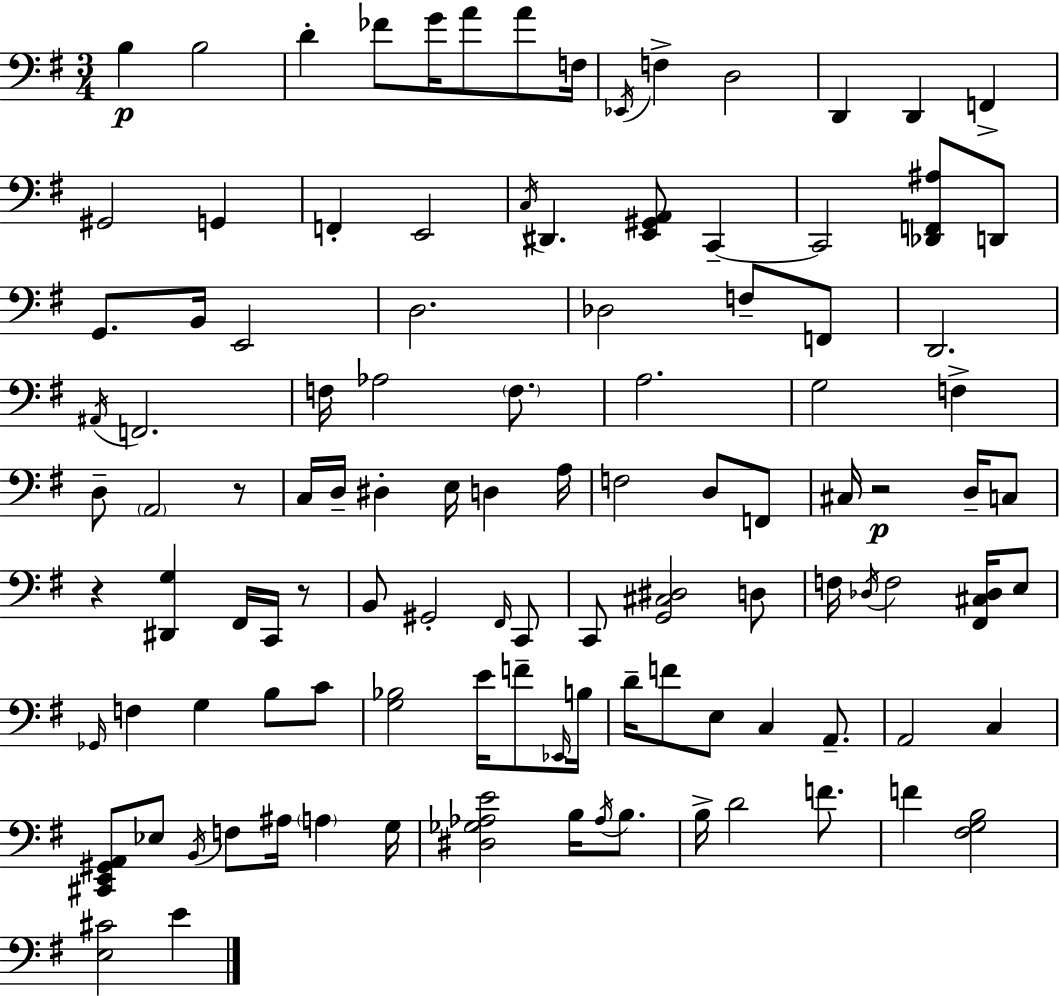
X:1
T:
M:3/4
L:1/8
K:Em clef=bass
!p!B,2 B,4 | .D2 _F G/2 A A =F,/2 | {/_E,,/2} !accent!=F,2 D,4 | D,,2 D,,2 !accent!=F,,2 |
^G,,4 =G,,2 | .=F,,2 E,,4 | {/C,/2} ^D,,3 [E,,^G,,A,,] !tenuto!C,,2- | C,,4 [_D,,=F,,^A,] =D,, |
G,,3/2 B,,/2 E,,4 | D,6 | _D,4 !tenuto!=F, =F,, | D,,6 |
{/^A,,/2} =F,,6 | =F,/2 _A,4 =F,3/2 | A,6 | G,4 !accent!=F,2 |
!tenuto!D, A,,4 z | C,/2 !tenuto!D,/2 .^D,2 E,/2 =D,2 A,/2 | =F,4 D, =F,, | ^C,/2 !p!z4 !tenuto!D,/2 =C, |
z2 [^D,,G,]2 F,,/2 C,,/2 z | B,, .^G,,4 {F,,/2} C,, | C,, [G,,^C,^D,]4 =D, | =F,/2 {/_D,/2} =F,4 [^F,,^C,_D,]/2 E, |
{_G,,/2} =F,2 =G,2 B, C | [G,_B,]4 E/2 !tenuto!=F {_E,,/2} =B,/2 | !tenuto!D/2 =F E, C,2 !tenuto!A,,3/2 | A,,4 C,2 |
[^C,,E,,^G,,A,,] _E, {/B,,/2} =F, ^A,/2 =A,2 =G,/2 | [^D,_G,_A,E]4 B,/2 {/_A,/2} B,3/2 | !accent!B,/2 D4 =F3/2 | =F2 [^F,G,B,]4 |
[E,^C]4 E2 |]